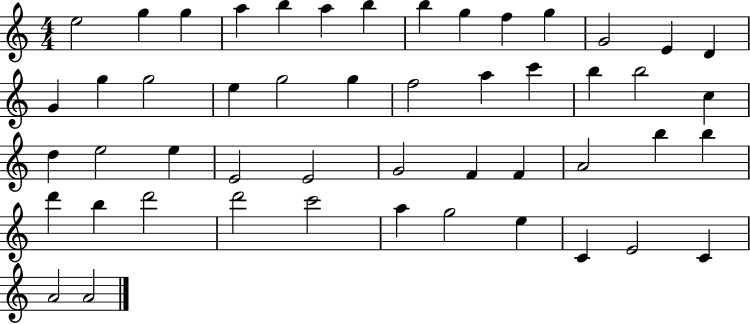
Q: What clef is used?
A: treble